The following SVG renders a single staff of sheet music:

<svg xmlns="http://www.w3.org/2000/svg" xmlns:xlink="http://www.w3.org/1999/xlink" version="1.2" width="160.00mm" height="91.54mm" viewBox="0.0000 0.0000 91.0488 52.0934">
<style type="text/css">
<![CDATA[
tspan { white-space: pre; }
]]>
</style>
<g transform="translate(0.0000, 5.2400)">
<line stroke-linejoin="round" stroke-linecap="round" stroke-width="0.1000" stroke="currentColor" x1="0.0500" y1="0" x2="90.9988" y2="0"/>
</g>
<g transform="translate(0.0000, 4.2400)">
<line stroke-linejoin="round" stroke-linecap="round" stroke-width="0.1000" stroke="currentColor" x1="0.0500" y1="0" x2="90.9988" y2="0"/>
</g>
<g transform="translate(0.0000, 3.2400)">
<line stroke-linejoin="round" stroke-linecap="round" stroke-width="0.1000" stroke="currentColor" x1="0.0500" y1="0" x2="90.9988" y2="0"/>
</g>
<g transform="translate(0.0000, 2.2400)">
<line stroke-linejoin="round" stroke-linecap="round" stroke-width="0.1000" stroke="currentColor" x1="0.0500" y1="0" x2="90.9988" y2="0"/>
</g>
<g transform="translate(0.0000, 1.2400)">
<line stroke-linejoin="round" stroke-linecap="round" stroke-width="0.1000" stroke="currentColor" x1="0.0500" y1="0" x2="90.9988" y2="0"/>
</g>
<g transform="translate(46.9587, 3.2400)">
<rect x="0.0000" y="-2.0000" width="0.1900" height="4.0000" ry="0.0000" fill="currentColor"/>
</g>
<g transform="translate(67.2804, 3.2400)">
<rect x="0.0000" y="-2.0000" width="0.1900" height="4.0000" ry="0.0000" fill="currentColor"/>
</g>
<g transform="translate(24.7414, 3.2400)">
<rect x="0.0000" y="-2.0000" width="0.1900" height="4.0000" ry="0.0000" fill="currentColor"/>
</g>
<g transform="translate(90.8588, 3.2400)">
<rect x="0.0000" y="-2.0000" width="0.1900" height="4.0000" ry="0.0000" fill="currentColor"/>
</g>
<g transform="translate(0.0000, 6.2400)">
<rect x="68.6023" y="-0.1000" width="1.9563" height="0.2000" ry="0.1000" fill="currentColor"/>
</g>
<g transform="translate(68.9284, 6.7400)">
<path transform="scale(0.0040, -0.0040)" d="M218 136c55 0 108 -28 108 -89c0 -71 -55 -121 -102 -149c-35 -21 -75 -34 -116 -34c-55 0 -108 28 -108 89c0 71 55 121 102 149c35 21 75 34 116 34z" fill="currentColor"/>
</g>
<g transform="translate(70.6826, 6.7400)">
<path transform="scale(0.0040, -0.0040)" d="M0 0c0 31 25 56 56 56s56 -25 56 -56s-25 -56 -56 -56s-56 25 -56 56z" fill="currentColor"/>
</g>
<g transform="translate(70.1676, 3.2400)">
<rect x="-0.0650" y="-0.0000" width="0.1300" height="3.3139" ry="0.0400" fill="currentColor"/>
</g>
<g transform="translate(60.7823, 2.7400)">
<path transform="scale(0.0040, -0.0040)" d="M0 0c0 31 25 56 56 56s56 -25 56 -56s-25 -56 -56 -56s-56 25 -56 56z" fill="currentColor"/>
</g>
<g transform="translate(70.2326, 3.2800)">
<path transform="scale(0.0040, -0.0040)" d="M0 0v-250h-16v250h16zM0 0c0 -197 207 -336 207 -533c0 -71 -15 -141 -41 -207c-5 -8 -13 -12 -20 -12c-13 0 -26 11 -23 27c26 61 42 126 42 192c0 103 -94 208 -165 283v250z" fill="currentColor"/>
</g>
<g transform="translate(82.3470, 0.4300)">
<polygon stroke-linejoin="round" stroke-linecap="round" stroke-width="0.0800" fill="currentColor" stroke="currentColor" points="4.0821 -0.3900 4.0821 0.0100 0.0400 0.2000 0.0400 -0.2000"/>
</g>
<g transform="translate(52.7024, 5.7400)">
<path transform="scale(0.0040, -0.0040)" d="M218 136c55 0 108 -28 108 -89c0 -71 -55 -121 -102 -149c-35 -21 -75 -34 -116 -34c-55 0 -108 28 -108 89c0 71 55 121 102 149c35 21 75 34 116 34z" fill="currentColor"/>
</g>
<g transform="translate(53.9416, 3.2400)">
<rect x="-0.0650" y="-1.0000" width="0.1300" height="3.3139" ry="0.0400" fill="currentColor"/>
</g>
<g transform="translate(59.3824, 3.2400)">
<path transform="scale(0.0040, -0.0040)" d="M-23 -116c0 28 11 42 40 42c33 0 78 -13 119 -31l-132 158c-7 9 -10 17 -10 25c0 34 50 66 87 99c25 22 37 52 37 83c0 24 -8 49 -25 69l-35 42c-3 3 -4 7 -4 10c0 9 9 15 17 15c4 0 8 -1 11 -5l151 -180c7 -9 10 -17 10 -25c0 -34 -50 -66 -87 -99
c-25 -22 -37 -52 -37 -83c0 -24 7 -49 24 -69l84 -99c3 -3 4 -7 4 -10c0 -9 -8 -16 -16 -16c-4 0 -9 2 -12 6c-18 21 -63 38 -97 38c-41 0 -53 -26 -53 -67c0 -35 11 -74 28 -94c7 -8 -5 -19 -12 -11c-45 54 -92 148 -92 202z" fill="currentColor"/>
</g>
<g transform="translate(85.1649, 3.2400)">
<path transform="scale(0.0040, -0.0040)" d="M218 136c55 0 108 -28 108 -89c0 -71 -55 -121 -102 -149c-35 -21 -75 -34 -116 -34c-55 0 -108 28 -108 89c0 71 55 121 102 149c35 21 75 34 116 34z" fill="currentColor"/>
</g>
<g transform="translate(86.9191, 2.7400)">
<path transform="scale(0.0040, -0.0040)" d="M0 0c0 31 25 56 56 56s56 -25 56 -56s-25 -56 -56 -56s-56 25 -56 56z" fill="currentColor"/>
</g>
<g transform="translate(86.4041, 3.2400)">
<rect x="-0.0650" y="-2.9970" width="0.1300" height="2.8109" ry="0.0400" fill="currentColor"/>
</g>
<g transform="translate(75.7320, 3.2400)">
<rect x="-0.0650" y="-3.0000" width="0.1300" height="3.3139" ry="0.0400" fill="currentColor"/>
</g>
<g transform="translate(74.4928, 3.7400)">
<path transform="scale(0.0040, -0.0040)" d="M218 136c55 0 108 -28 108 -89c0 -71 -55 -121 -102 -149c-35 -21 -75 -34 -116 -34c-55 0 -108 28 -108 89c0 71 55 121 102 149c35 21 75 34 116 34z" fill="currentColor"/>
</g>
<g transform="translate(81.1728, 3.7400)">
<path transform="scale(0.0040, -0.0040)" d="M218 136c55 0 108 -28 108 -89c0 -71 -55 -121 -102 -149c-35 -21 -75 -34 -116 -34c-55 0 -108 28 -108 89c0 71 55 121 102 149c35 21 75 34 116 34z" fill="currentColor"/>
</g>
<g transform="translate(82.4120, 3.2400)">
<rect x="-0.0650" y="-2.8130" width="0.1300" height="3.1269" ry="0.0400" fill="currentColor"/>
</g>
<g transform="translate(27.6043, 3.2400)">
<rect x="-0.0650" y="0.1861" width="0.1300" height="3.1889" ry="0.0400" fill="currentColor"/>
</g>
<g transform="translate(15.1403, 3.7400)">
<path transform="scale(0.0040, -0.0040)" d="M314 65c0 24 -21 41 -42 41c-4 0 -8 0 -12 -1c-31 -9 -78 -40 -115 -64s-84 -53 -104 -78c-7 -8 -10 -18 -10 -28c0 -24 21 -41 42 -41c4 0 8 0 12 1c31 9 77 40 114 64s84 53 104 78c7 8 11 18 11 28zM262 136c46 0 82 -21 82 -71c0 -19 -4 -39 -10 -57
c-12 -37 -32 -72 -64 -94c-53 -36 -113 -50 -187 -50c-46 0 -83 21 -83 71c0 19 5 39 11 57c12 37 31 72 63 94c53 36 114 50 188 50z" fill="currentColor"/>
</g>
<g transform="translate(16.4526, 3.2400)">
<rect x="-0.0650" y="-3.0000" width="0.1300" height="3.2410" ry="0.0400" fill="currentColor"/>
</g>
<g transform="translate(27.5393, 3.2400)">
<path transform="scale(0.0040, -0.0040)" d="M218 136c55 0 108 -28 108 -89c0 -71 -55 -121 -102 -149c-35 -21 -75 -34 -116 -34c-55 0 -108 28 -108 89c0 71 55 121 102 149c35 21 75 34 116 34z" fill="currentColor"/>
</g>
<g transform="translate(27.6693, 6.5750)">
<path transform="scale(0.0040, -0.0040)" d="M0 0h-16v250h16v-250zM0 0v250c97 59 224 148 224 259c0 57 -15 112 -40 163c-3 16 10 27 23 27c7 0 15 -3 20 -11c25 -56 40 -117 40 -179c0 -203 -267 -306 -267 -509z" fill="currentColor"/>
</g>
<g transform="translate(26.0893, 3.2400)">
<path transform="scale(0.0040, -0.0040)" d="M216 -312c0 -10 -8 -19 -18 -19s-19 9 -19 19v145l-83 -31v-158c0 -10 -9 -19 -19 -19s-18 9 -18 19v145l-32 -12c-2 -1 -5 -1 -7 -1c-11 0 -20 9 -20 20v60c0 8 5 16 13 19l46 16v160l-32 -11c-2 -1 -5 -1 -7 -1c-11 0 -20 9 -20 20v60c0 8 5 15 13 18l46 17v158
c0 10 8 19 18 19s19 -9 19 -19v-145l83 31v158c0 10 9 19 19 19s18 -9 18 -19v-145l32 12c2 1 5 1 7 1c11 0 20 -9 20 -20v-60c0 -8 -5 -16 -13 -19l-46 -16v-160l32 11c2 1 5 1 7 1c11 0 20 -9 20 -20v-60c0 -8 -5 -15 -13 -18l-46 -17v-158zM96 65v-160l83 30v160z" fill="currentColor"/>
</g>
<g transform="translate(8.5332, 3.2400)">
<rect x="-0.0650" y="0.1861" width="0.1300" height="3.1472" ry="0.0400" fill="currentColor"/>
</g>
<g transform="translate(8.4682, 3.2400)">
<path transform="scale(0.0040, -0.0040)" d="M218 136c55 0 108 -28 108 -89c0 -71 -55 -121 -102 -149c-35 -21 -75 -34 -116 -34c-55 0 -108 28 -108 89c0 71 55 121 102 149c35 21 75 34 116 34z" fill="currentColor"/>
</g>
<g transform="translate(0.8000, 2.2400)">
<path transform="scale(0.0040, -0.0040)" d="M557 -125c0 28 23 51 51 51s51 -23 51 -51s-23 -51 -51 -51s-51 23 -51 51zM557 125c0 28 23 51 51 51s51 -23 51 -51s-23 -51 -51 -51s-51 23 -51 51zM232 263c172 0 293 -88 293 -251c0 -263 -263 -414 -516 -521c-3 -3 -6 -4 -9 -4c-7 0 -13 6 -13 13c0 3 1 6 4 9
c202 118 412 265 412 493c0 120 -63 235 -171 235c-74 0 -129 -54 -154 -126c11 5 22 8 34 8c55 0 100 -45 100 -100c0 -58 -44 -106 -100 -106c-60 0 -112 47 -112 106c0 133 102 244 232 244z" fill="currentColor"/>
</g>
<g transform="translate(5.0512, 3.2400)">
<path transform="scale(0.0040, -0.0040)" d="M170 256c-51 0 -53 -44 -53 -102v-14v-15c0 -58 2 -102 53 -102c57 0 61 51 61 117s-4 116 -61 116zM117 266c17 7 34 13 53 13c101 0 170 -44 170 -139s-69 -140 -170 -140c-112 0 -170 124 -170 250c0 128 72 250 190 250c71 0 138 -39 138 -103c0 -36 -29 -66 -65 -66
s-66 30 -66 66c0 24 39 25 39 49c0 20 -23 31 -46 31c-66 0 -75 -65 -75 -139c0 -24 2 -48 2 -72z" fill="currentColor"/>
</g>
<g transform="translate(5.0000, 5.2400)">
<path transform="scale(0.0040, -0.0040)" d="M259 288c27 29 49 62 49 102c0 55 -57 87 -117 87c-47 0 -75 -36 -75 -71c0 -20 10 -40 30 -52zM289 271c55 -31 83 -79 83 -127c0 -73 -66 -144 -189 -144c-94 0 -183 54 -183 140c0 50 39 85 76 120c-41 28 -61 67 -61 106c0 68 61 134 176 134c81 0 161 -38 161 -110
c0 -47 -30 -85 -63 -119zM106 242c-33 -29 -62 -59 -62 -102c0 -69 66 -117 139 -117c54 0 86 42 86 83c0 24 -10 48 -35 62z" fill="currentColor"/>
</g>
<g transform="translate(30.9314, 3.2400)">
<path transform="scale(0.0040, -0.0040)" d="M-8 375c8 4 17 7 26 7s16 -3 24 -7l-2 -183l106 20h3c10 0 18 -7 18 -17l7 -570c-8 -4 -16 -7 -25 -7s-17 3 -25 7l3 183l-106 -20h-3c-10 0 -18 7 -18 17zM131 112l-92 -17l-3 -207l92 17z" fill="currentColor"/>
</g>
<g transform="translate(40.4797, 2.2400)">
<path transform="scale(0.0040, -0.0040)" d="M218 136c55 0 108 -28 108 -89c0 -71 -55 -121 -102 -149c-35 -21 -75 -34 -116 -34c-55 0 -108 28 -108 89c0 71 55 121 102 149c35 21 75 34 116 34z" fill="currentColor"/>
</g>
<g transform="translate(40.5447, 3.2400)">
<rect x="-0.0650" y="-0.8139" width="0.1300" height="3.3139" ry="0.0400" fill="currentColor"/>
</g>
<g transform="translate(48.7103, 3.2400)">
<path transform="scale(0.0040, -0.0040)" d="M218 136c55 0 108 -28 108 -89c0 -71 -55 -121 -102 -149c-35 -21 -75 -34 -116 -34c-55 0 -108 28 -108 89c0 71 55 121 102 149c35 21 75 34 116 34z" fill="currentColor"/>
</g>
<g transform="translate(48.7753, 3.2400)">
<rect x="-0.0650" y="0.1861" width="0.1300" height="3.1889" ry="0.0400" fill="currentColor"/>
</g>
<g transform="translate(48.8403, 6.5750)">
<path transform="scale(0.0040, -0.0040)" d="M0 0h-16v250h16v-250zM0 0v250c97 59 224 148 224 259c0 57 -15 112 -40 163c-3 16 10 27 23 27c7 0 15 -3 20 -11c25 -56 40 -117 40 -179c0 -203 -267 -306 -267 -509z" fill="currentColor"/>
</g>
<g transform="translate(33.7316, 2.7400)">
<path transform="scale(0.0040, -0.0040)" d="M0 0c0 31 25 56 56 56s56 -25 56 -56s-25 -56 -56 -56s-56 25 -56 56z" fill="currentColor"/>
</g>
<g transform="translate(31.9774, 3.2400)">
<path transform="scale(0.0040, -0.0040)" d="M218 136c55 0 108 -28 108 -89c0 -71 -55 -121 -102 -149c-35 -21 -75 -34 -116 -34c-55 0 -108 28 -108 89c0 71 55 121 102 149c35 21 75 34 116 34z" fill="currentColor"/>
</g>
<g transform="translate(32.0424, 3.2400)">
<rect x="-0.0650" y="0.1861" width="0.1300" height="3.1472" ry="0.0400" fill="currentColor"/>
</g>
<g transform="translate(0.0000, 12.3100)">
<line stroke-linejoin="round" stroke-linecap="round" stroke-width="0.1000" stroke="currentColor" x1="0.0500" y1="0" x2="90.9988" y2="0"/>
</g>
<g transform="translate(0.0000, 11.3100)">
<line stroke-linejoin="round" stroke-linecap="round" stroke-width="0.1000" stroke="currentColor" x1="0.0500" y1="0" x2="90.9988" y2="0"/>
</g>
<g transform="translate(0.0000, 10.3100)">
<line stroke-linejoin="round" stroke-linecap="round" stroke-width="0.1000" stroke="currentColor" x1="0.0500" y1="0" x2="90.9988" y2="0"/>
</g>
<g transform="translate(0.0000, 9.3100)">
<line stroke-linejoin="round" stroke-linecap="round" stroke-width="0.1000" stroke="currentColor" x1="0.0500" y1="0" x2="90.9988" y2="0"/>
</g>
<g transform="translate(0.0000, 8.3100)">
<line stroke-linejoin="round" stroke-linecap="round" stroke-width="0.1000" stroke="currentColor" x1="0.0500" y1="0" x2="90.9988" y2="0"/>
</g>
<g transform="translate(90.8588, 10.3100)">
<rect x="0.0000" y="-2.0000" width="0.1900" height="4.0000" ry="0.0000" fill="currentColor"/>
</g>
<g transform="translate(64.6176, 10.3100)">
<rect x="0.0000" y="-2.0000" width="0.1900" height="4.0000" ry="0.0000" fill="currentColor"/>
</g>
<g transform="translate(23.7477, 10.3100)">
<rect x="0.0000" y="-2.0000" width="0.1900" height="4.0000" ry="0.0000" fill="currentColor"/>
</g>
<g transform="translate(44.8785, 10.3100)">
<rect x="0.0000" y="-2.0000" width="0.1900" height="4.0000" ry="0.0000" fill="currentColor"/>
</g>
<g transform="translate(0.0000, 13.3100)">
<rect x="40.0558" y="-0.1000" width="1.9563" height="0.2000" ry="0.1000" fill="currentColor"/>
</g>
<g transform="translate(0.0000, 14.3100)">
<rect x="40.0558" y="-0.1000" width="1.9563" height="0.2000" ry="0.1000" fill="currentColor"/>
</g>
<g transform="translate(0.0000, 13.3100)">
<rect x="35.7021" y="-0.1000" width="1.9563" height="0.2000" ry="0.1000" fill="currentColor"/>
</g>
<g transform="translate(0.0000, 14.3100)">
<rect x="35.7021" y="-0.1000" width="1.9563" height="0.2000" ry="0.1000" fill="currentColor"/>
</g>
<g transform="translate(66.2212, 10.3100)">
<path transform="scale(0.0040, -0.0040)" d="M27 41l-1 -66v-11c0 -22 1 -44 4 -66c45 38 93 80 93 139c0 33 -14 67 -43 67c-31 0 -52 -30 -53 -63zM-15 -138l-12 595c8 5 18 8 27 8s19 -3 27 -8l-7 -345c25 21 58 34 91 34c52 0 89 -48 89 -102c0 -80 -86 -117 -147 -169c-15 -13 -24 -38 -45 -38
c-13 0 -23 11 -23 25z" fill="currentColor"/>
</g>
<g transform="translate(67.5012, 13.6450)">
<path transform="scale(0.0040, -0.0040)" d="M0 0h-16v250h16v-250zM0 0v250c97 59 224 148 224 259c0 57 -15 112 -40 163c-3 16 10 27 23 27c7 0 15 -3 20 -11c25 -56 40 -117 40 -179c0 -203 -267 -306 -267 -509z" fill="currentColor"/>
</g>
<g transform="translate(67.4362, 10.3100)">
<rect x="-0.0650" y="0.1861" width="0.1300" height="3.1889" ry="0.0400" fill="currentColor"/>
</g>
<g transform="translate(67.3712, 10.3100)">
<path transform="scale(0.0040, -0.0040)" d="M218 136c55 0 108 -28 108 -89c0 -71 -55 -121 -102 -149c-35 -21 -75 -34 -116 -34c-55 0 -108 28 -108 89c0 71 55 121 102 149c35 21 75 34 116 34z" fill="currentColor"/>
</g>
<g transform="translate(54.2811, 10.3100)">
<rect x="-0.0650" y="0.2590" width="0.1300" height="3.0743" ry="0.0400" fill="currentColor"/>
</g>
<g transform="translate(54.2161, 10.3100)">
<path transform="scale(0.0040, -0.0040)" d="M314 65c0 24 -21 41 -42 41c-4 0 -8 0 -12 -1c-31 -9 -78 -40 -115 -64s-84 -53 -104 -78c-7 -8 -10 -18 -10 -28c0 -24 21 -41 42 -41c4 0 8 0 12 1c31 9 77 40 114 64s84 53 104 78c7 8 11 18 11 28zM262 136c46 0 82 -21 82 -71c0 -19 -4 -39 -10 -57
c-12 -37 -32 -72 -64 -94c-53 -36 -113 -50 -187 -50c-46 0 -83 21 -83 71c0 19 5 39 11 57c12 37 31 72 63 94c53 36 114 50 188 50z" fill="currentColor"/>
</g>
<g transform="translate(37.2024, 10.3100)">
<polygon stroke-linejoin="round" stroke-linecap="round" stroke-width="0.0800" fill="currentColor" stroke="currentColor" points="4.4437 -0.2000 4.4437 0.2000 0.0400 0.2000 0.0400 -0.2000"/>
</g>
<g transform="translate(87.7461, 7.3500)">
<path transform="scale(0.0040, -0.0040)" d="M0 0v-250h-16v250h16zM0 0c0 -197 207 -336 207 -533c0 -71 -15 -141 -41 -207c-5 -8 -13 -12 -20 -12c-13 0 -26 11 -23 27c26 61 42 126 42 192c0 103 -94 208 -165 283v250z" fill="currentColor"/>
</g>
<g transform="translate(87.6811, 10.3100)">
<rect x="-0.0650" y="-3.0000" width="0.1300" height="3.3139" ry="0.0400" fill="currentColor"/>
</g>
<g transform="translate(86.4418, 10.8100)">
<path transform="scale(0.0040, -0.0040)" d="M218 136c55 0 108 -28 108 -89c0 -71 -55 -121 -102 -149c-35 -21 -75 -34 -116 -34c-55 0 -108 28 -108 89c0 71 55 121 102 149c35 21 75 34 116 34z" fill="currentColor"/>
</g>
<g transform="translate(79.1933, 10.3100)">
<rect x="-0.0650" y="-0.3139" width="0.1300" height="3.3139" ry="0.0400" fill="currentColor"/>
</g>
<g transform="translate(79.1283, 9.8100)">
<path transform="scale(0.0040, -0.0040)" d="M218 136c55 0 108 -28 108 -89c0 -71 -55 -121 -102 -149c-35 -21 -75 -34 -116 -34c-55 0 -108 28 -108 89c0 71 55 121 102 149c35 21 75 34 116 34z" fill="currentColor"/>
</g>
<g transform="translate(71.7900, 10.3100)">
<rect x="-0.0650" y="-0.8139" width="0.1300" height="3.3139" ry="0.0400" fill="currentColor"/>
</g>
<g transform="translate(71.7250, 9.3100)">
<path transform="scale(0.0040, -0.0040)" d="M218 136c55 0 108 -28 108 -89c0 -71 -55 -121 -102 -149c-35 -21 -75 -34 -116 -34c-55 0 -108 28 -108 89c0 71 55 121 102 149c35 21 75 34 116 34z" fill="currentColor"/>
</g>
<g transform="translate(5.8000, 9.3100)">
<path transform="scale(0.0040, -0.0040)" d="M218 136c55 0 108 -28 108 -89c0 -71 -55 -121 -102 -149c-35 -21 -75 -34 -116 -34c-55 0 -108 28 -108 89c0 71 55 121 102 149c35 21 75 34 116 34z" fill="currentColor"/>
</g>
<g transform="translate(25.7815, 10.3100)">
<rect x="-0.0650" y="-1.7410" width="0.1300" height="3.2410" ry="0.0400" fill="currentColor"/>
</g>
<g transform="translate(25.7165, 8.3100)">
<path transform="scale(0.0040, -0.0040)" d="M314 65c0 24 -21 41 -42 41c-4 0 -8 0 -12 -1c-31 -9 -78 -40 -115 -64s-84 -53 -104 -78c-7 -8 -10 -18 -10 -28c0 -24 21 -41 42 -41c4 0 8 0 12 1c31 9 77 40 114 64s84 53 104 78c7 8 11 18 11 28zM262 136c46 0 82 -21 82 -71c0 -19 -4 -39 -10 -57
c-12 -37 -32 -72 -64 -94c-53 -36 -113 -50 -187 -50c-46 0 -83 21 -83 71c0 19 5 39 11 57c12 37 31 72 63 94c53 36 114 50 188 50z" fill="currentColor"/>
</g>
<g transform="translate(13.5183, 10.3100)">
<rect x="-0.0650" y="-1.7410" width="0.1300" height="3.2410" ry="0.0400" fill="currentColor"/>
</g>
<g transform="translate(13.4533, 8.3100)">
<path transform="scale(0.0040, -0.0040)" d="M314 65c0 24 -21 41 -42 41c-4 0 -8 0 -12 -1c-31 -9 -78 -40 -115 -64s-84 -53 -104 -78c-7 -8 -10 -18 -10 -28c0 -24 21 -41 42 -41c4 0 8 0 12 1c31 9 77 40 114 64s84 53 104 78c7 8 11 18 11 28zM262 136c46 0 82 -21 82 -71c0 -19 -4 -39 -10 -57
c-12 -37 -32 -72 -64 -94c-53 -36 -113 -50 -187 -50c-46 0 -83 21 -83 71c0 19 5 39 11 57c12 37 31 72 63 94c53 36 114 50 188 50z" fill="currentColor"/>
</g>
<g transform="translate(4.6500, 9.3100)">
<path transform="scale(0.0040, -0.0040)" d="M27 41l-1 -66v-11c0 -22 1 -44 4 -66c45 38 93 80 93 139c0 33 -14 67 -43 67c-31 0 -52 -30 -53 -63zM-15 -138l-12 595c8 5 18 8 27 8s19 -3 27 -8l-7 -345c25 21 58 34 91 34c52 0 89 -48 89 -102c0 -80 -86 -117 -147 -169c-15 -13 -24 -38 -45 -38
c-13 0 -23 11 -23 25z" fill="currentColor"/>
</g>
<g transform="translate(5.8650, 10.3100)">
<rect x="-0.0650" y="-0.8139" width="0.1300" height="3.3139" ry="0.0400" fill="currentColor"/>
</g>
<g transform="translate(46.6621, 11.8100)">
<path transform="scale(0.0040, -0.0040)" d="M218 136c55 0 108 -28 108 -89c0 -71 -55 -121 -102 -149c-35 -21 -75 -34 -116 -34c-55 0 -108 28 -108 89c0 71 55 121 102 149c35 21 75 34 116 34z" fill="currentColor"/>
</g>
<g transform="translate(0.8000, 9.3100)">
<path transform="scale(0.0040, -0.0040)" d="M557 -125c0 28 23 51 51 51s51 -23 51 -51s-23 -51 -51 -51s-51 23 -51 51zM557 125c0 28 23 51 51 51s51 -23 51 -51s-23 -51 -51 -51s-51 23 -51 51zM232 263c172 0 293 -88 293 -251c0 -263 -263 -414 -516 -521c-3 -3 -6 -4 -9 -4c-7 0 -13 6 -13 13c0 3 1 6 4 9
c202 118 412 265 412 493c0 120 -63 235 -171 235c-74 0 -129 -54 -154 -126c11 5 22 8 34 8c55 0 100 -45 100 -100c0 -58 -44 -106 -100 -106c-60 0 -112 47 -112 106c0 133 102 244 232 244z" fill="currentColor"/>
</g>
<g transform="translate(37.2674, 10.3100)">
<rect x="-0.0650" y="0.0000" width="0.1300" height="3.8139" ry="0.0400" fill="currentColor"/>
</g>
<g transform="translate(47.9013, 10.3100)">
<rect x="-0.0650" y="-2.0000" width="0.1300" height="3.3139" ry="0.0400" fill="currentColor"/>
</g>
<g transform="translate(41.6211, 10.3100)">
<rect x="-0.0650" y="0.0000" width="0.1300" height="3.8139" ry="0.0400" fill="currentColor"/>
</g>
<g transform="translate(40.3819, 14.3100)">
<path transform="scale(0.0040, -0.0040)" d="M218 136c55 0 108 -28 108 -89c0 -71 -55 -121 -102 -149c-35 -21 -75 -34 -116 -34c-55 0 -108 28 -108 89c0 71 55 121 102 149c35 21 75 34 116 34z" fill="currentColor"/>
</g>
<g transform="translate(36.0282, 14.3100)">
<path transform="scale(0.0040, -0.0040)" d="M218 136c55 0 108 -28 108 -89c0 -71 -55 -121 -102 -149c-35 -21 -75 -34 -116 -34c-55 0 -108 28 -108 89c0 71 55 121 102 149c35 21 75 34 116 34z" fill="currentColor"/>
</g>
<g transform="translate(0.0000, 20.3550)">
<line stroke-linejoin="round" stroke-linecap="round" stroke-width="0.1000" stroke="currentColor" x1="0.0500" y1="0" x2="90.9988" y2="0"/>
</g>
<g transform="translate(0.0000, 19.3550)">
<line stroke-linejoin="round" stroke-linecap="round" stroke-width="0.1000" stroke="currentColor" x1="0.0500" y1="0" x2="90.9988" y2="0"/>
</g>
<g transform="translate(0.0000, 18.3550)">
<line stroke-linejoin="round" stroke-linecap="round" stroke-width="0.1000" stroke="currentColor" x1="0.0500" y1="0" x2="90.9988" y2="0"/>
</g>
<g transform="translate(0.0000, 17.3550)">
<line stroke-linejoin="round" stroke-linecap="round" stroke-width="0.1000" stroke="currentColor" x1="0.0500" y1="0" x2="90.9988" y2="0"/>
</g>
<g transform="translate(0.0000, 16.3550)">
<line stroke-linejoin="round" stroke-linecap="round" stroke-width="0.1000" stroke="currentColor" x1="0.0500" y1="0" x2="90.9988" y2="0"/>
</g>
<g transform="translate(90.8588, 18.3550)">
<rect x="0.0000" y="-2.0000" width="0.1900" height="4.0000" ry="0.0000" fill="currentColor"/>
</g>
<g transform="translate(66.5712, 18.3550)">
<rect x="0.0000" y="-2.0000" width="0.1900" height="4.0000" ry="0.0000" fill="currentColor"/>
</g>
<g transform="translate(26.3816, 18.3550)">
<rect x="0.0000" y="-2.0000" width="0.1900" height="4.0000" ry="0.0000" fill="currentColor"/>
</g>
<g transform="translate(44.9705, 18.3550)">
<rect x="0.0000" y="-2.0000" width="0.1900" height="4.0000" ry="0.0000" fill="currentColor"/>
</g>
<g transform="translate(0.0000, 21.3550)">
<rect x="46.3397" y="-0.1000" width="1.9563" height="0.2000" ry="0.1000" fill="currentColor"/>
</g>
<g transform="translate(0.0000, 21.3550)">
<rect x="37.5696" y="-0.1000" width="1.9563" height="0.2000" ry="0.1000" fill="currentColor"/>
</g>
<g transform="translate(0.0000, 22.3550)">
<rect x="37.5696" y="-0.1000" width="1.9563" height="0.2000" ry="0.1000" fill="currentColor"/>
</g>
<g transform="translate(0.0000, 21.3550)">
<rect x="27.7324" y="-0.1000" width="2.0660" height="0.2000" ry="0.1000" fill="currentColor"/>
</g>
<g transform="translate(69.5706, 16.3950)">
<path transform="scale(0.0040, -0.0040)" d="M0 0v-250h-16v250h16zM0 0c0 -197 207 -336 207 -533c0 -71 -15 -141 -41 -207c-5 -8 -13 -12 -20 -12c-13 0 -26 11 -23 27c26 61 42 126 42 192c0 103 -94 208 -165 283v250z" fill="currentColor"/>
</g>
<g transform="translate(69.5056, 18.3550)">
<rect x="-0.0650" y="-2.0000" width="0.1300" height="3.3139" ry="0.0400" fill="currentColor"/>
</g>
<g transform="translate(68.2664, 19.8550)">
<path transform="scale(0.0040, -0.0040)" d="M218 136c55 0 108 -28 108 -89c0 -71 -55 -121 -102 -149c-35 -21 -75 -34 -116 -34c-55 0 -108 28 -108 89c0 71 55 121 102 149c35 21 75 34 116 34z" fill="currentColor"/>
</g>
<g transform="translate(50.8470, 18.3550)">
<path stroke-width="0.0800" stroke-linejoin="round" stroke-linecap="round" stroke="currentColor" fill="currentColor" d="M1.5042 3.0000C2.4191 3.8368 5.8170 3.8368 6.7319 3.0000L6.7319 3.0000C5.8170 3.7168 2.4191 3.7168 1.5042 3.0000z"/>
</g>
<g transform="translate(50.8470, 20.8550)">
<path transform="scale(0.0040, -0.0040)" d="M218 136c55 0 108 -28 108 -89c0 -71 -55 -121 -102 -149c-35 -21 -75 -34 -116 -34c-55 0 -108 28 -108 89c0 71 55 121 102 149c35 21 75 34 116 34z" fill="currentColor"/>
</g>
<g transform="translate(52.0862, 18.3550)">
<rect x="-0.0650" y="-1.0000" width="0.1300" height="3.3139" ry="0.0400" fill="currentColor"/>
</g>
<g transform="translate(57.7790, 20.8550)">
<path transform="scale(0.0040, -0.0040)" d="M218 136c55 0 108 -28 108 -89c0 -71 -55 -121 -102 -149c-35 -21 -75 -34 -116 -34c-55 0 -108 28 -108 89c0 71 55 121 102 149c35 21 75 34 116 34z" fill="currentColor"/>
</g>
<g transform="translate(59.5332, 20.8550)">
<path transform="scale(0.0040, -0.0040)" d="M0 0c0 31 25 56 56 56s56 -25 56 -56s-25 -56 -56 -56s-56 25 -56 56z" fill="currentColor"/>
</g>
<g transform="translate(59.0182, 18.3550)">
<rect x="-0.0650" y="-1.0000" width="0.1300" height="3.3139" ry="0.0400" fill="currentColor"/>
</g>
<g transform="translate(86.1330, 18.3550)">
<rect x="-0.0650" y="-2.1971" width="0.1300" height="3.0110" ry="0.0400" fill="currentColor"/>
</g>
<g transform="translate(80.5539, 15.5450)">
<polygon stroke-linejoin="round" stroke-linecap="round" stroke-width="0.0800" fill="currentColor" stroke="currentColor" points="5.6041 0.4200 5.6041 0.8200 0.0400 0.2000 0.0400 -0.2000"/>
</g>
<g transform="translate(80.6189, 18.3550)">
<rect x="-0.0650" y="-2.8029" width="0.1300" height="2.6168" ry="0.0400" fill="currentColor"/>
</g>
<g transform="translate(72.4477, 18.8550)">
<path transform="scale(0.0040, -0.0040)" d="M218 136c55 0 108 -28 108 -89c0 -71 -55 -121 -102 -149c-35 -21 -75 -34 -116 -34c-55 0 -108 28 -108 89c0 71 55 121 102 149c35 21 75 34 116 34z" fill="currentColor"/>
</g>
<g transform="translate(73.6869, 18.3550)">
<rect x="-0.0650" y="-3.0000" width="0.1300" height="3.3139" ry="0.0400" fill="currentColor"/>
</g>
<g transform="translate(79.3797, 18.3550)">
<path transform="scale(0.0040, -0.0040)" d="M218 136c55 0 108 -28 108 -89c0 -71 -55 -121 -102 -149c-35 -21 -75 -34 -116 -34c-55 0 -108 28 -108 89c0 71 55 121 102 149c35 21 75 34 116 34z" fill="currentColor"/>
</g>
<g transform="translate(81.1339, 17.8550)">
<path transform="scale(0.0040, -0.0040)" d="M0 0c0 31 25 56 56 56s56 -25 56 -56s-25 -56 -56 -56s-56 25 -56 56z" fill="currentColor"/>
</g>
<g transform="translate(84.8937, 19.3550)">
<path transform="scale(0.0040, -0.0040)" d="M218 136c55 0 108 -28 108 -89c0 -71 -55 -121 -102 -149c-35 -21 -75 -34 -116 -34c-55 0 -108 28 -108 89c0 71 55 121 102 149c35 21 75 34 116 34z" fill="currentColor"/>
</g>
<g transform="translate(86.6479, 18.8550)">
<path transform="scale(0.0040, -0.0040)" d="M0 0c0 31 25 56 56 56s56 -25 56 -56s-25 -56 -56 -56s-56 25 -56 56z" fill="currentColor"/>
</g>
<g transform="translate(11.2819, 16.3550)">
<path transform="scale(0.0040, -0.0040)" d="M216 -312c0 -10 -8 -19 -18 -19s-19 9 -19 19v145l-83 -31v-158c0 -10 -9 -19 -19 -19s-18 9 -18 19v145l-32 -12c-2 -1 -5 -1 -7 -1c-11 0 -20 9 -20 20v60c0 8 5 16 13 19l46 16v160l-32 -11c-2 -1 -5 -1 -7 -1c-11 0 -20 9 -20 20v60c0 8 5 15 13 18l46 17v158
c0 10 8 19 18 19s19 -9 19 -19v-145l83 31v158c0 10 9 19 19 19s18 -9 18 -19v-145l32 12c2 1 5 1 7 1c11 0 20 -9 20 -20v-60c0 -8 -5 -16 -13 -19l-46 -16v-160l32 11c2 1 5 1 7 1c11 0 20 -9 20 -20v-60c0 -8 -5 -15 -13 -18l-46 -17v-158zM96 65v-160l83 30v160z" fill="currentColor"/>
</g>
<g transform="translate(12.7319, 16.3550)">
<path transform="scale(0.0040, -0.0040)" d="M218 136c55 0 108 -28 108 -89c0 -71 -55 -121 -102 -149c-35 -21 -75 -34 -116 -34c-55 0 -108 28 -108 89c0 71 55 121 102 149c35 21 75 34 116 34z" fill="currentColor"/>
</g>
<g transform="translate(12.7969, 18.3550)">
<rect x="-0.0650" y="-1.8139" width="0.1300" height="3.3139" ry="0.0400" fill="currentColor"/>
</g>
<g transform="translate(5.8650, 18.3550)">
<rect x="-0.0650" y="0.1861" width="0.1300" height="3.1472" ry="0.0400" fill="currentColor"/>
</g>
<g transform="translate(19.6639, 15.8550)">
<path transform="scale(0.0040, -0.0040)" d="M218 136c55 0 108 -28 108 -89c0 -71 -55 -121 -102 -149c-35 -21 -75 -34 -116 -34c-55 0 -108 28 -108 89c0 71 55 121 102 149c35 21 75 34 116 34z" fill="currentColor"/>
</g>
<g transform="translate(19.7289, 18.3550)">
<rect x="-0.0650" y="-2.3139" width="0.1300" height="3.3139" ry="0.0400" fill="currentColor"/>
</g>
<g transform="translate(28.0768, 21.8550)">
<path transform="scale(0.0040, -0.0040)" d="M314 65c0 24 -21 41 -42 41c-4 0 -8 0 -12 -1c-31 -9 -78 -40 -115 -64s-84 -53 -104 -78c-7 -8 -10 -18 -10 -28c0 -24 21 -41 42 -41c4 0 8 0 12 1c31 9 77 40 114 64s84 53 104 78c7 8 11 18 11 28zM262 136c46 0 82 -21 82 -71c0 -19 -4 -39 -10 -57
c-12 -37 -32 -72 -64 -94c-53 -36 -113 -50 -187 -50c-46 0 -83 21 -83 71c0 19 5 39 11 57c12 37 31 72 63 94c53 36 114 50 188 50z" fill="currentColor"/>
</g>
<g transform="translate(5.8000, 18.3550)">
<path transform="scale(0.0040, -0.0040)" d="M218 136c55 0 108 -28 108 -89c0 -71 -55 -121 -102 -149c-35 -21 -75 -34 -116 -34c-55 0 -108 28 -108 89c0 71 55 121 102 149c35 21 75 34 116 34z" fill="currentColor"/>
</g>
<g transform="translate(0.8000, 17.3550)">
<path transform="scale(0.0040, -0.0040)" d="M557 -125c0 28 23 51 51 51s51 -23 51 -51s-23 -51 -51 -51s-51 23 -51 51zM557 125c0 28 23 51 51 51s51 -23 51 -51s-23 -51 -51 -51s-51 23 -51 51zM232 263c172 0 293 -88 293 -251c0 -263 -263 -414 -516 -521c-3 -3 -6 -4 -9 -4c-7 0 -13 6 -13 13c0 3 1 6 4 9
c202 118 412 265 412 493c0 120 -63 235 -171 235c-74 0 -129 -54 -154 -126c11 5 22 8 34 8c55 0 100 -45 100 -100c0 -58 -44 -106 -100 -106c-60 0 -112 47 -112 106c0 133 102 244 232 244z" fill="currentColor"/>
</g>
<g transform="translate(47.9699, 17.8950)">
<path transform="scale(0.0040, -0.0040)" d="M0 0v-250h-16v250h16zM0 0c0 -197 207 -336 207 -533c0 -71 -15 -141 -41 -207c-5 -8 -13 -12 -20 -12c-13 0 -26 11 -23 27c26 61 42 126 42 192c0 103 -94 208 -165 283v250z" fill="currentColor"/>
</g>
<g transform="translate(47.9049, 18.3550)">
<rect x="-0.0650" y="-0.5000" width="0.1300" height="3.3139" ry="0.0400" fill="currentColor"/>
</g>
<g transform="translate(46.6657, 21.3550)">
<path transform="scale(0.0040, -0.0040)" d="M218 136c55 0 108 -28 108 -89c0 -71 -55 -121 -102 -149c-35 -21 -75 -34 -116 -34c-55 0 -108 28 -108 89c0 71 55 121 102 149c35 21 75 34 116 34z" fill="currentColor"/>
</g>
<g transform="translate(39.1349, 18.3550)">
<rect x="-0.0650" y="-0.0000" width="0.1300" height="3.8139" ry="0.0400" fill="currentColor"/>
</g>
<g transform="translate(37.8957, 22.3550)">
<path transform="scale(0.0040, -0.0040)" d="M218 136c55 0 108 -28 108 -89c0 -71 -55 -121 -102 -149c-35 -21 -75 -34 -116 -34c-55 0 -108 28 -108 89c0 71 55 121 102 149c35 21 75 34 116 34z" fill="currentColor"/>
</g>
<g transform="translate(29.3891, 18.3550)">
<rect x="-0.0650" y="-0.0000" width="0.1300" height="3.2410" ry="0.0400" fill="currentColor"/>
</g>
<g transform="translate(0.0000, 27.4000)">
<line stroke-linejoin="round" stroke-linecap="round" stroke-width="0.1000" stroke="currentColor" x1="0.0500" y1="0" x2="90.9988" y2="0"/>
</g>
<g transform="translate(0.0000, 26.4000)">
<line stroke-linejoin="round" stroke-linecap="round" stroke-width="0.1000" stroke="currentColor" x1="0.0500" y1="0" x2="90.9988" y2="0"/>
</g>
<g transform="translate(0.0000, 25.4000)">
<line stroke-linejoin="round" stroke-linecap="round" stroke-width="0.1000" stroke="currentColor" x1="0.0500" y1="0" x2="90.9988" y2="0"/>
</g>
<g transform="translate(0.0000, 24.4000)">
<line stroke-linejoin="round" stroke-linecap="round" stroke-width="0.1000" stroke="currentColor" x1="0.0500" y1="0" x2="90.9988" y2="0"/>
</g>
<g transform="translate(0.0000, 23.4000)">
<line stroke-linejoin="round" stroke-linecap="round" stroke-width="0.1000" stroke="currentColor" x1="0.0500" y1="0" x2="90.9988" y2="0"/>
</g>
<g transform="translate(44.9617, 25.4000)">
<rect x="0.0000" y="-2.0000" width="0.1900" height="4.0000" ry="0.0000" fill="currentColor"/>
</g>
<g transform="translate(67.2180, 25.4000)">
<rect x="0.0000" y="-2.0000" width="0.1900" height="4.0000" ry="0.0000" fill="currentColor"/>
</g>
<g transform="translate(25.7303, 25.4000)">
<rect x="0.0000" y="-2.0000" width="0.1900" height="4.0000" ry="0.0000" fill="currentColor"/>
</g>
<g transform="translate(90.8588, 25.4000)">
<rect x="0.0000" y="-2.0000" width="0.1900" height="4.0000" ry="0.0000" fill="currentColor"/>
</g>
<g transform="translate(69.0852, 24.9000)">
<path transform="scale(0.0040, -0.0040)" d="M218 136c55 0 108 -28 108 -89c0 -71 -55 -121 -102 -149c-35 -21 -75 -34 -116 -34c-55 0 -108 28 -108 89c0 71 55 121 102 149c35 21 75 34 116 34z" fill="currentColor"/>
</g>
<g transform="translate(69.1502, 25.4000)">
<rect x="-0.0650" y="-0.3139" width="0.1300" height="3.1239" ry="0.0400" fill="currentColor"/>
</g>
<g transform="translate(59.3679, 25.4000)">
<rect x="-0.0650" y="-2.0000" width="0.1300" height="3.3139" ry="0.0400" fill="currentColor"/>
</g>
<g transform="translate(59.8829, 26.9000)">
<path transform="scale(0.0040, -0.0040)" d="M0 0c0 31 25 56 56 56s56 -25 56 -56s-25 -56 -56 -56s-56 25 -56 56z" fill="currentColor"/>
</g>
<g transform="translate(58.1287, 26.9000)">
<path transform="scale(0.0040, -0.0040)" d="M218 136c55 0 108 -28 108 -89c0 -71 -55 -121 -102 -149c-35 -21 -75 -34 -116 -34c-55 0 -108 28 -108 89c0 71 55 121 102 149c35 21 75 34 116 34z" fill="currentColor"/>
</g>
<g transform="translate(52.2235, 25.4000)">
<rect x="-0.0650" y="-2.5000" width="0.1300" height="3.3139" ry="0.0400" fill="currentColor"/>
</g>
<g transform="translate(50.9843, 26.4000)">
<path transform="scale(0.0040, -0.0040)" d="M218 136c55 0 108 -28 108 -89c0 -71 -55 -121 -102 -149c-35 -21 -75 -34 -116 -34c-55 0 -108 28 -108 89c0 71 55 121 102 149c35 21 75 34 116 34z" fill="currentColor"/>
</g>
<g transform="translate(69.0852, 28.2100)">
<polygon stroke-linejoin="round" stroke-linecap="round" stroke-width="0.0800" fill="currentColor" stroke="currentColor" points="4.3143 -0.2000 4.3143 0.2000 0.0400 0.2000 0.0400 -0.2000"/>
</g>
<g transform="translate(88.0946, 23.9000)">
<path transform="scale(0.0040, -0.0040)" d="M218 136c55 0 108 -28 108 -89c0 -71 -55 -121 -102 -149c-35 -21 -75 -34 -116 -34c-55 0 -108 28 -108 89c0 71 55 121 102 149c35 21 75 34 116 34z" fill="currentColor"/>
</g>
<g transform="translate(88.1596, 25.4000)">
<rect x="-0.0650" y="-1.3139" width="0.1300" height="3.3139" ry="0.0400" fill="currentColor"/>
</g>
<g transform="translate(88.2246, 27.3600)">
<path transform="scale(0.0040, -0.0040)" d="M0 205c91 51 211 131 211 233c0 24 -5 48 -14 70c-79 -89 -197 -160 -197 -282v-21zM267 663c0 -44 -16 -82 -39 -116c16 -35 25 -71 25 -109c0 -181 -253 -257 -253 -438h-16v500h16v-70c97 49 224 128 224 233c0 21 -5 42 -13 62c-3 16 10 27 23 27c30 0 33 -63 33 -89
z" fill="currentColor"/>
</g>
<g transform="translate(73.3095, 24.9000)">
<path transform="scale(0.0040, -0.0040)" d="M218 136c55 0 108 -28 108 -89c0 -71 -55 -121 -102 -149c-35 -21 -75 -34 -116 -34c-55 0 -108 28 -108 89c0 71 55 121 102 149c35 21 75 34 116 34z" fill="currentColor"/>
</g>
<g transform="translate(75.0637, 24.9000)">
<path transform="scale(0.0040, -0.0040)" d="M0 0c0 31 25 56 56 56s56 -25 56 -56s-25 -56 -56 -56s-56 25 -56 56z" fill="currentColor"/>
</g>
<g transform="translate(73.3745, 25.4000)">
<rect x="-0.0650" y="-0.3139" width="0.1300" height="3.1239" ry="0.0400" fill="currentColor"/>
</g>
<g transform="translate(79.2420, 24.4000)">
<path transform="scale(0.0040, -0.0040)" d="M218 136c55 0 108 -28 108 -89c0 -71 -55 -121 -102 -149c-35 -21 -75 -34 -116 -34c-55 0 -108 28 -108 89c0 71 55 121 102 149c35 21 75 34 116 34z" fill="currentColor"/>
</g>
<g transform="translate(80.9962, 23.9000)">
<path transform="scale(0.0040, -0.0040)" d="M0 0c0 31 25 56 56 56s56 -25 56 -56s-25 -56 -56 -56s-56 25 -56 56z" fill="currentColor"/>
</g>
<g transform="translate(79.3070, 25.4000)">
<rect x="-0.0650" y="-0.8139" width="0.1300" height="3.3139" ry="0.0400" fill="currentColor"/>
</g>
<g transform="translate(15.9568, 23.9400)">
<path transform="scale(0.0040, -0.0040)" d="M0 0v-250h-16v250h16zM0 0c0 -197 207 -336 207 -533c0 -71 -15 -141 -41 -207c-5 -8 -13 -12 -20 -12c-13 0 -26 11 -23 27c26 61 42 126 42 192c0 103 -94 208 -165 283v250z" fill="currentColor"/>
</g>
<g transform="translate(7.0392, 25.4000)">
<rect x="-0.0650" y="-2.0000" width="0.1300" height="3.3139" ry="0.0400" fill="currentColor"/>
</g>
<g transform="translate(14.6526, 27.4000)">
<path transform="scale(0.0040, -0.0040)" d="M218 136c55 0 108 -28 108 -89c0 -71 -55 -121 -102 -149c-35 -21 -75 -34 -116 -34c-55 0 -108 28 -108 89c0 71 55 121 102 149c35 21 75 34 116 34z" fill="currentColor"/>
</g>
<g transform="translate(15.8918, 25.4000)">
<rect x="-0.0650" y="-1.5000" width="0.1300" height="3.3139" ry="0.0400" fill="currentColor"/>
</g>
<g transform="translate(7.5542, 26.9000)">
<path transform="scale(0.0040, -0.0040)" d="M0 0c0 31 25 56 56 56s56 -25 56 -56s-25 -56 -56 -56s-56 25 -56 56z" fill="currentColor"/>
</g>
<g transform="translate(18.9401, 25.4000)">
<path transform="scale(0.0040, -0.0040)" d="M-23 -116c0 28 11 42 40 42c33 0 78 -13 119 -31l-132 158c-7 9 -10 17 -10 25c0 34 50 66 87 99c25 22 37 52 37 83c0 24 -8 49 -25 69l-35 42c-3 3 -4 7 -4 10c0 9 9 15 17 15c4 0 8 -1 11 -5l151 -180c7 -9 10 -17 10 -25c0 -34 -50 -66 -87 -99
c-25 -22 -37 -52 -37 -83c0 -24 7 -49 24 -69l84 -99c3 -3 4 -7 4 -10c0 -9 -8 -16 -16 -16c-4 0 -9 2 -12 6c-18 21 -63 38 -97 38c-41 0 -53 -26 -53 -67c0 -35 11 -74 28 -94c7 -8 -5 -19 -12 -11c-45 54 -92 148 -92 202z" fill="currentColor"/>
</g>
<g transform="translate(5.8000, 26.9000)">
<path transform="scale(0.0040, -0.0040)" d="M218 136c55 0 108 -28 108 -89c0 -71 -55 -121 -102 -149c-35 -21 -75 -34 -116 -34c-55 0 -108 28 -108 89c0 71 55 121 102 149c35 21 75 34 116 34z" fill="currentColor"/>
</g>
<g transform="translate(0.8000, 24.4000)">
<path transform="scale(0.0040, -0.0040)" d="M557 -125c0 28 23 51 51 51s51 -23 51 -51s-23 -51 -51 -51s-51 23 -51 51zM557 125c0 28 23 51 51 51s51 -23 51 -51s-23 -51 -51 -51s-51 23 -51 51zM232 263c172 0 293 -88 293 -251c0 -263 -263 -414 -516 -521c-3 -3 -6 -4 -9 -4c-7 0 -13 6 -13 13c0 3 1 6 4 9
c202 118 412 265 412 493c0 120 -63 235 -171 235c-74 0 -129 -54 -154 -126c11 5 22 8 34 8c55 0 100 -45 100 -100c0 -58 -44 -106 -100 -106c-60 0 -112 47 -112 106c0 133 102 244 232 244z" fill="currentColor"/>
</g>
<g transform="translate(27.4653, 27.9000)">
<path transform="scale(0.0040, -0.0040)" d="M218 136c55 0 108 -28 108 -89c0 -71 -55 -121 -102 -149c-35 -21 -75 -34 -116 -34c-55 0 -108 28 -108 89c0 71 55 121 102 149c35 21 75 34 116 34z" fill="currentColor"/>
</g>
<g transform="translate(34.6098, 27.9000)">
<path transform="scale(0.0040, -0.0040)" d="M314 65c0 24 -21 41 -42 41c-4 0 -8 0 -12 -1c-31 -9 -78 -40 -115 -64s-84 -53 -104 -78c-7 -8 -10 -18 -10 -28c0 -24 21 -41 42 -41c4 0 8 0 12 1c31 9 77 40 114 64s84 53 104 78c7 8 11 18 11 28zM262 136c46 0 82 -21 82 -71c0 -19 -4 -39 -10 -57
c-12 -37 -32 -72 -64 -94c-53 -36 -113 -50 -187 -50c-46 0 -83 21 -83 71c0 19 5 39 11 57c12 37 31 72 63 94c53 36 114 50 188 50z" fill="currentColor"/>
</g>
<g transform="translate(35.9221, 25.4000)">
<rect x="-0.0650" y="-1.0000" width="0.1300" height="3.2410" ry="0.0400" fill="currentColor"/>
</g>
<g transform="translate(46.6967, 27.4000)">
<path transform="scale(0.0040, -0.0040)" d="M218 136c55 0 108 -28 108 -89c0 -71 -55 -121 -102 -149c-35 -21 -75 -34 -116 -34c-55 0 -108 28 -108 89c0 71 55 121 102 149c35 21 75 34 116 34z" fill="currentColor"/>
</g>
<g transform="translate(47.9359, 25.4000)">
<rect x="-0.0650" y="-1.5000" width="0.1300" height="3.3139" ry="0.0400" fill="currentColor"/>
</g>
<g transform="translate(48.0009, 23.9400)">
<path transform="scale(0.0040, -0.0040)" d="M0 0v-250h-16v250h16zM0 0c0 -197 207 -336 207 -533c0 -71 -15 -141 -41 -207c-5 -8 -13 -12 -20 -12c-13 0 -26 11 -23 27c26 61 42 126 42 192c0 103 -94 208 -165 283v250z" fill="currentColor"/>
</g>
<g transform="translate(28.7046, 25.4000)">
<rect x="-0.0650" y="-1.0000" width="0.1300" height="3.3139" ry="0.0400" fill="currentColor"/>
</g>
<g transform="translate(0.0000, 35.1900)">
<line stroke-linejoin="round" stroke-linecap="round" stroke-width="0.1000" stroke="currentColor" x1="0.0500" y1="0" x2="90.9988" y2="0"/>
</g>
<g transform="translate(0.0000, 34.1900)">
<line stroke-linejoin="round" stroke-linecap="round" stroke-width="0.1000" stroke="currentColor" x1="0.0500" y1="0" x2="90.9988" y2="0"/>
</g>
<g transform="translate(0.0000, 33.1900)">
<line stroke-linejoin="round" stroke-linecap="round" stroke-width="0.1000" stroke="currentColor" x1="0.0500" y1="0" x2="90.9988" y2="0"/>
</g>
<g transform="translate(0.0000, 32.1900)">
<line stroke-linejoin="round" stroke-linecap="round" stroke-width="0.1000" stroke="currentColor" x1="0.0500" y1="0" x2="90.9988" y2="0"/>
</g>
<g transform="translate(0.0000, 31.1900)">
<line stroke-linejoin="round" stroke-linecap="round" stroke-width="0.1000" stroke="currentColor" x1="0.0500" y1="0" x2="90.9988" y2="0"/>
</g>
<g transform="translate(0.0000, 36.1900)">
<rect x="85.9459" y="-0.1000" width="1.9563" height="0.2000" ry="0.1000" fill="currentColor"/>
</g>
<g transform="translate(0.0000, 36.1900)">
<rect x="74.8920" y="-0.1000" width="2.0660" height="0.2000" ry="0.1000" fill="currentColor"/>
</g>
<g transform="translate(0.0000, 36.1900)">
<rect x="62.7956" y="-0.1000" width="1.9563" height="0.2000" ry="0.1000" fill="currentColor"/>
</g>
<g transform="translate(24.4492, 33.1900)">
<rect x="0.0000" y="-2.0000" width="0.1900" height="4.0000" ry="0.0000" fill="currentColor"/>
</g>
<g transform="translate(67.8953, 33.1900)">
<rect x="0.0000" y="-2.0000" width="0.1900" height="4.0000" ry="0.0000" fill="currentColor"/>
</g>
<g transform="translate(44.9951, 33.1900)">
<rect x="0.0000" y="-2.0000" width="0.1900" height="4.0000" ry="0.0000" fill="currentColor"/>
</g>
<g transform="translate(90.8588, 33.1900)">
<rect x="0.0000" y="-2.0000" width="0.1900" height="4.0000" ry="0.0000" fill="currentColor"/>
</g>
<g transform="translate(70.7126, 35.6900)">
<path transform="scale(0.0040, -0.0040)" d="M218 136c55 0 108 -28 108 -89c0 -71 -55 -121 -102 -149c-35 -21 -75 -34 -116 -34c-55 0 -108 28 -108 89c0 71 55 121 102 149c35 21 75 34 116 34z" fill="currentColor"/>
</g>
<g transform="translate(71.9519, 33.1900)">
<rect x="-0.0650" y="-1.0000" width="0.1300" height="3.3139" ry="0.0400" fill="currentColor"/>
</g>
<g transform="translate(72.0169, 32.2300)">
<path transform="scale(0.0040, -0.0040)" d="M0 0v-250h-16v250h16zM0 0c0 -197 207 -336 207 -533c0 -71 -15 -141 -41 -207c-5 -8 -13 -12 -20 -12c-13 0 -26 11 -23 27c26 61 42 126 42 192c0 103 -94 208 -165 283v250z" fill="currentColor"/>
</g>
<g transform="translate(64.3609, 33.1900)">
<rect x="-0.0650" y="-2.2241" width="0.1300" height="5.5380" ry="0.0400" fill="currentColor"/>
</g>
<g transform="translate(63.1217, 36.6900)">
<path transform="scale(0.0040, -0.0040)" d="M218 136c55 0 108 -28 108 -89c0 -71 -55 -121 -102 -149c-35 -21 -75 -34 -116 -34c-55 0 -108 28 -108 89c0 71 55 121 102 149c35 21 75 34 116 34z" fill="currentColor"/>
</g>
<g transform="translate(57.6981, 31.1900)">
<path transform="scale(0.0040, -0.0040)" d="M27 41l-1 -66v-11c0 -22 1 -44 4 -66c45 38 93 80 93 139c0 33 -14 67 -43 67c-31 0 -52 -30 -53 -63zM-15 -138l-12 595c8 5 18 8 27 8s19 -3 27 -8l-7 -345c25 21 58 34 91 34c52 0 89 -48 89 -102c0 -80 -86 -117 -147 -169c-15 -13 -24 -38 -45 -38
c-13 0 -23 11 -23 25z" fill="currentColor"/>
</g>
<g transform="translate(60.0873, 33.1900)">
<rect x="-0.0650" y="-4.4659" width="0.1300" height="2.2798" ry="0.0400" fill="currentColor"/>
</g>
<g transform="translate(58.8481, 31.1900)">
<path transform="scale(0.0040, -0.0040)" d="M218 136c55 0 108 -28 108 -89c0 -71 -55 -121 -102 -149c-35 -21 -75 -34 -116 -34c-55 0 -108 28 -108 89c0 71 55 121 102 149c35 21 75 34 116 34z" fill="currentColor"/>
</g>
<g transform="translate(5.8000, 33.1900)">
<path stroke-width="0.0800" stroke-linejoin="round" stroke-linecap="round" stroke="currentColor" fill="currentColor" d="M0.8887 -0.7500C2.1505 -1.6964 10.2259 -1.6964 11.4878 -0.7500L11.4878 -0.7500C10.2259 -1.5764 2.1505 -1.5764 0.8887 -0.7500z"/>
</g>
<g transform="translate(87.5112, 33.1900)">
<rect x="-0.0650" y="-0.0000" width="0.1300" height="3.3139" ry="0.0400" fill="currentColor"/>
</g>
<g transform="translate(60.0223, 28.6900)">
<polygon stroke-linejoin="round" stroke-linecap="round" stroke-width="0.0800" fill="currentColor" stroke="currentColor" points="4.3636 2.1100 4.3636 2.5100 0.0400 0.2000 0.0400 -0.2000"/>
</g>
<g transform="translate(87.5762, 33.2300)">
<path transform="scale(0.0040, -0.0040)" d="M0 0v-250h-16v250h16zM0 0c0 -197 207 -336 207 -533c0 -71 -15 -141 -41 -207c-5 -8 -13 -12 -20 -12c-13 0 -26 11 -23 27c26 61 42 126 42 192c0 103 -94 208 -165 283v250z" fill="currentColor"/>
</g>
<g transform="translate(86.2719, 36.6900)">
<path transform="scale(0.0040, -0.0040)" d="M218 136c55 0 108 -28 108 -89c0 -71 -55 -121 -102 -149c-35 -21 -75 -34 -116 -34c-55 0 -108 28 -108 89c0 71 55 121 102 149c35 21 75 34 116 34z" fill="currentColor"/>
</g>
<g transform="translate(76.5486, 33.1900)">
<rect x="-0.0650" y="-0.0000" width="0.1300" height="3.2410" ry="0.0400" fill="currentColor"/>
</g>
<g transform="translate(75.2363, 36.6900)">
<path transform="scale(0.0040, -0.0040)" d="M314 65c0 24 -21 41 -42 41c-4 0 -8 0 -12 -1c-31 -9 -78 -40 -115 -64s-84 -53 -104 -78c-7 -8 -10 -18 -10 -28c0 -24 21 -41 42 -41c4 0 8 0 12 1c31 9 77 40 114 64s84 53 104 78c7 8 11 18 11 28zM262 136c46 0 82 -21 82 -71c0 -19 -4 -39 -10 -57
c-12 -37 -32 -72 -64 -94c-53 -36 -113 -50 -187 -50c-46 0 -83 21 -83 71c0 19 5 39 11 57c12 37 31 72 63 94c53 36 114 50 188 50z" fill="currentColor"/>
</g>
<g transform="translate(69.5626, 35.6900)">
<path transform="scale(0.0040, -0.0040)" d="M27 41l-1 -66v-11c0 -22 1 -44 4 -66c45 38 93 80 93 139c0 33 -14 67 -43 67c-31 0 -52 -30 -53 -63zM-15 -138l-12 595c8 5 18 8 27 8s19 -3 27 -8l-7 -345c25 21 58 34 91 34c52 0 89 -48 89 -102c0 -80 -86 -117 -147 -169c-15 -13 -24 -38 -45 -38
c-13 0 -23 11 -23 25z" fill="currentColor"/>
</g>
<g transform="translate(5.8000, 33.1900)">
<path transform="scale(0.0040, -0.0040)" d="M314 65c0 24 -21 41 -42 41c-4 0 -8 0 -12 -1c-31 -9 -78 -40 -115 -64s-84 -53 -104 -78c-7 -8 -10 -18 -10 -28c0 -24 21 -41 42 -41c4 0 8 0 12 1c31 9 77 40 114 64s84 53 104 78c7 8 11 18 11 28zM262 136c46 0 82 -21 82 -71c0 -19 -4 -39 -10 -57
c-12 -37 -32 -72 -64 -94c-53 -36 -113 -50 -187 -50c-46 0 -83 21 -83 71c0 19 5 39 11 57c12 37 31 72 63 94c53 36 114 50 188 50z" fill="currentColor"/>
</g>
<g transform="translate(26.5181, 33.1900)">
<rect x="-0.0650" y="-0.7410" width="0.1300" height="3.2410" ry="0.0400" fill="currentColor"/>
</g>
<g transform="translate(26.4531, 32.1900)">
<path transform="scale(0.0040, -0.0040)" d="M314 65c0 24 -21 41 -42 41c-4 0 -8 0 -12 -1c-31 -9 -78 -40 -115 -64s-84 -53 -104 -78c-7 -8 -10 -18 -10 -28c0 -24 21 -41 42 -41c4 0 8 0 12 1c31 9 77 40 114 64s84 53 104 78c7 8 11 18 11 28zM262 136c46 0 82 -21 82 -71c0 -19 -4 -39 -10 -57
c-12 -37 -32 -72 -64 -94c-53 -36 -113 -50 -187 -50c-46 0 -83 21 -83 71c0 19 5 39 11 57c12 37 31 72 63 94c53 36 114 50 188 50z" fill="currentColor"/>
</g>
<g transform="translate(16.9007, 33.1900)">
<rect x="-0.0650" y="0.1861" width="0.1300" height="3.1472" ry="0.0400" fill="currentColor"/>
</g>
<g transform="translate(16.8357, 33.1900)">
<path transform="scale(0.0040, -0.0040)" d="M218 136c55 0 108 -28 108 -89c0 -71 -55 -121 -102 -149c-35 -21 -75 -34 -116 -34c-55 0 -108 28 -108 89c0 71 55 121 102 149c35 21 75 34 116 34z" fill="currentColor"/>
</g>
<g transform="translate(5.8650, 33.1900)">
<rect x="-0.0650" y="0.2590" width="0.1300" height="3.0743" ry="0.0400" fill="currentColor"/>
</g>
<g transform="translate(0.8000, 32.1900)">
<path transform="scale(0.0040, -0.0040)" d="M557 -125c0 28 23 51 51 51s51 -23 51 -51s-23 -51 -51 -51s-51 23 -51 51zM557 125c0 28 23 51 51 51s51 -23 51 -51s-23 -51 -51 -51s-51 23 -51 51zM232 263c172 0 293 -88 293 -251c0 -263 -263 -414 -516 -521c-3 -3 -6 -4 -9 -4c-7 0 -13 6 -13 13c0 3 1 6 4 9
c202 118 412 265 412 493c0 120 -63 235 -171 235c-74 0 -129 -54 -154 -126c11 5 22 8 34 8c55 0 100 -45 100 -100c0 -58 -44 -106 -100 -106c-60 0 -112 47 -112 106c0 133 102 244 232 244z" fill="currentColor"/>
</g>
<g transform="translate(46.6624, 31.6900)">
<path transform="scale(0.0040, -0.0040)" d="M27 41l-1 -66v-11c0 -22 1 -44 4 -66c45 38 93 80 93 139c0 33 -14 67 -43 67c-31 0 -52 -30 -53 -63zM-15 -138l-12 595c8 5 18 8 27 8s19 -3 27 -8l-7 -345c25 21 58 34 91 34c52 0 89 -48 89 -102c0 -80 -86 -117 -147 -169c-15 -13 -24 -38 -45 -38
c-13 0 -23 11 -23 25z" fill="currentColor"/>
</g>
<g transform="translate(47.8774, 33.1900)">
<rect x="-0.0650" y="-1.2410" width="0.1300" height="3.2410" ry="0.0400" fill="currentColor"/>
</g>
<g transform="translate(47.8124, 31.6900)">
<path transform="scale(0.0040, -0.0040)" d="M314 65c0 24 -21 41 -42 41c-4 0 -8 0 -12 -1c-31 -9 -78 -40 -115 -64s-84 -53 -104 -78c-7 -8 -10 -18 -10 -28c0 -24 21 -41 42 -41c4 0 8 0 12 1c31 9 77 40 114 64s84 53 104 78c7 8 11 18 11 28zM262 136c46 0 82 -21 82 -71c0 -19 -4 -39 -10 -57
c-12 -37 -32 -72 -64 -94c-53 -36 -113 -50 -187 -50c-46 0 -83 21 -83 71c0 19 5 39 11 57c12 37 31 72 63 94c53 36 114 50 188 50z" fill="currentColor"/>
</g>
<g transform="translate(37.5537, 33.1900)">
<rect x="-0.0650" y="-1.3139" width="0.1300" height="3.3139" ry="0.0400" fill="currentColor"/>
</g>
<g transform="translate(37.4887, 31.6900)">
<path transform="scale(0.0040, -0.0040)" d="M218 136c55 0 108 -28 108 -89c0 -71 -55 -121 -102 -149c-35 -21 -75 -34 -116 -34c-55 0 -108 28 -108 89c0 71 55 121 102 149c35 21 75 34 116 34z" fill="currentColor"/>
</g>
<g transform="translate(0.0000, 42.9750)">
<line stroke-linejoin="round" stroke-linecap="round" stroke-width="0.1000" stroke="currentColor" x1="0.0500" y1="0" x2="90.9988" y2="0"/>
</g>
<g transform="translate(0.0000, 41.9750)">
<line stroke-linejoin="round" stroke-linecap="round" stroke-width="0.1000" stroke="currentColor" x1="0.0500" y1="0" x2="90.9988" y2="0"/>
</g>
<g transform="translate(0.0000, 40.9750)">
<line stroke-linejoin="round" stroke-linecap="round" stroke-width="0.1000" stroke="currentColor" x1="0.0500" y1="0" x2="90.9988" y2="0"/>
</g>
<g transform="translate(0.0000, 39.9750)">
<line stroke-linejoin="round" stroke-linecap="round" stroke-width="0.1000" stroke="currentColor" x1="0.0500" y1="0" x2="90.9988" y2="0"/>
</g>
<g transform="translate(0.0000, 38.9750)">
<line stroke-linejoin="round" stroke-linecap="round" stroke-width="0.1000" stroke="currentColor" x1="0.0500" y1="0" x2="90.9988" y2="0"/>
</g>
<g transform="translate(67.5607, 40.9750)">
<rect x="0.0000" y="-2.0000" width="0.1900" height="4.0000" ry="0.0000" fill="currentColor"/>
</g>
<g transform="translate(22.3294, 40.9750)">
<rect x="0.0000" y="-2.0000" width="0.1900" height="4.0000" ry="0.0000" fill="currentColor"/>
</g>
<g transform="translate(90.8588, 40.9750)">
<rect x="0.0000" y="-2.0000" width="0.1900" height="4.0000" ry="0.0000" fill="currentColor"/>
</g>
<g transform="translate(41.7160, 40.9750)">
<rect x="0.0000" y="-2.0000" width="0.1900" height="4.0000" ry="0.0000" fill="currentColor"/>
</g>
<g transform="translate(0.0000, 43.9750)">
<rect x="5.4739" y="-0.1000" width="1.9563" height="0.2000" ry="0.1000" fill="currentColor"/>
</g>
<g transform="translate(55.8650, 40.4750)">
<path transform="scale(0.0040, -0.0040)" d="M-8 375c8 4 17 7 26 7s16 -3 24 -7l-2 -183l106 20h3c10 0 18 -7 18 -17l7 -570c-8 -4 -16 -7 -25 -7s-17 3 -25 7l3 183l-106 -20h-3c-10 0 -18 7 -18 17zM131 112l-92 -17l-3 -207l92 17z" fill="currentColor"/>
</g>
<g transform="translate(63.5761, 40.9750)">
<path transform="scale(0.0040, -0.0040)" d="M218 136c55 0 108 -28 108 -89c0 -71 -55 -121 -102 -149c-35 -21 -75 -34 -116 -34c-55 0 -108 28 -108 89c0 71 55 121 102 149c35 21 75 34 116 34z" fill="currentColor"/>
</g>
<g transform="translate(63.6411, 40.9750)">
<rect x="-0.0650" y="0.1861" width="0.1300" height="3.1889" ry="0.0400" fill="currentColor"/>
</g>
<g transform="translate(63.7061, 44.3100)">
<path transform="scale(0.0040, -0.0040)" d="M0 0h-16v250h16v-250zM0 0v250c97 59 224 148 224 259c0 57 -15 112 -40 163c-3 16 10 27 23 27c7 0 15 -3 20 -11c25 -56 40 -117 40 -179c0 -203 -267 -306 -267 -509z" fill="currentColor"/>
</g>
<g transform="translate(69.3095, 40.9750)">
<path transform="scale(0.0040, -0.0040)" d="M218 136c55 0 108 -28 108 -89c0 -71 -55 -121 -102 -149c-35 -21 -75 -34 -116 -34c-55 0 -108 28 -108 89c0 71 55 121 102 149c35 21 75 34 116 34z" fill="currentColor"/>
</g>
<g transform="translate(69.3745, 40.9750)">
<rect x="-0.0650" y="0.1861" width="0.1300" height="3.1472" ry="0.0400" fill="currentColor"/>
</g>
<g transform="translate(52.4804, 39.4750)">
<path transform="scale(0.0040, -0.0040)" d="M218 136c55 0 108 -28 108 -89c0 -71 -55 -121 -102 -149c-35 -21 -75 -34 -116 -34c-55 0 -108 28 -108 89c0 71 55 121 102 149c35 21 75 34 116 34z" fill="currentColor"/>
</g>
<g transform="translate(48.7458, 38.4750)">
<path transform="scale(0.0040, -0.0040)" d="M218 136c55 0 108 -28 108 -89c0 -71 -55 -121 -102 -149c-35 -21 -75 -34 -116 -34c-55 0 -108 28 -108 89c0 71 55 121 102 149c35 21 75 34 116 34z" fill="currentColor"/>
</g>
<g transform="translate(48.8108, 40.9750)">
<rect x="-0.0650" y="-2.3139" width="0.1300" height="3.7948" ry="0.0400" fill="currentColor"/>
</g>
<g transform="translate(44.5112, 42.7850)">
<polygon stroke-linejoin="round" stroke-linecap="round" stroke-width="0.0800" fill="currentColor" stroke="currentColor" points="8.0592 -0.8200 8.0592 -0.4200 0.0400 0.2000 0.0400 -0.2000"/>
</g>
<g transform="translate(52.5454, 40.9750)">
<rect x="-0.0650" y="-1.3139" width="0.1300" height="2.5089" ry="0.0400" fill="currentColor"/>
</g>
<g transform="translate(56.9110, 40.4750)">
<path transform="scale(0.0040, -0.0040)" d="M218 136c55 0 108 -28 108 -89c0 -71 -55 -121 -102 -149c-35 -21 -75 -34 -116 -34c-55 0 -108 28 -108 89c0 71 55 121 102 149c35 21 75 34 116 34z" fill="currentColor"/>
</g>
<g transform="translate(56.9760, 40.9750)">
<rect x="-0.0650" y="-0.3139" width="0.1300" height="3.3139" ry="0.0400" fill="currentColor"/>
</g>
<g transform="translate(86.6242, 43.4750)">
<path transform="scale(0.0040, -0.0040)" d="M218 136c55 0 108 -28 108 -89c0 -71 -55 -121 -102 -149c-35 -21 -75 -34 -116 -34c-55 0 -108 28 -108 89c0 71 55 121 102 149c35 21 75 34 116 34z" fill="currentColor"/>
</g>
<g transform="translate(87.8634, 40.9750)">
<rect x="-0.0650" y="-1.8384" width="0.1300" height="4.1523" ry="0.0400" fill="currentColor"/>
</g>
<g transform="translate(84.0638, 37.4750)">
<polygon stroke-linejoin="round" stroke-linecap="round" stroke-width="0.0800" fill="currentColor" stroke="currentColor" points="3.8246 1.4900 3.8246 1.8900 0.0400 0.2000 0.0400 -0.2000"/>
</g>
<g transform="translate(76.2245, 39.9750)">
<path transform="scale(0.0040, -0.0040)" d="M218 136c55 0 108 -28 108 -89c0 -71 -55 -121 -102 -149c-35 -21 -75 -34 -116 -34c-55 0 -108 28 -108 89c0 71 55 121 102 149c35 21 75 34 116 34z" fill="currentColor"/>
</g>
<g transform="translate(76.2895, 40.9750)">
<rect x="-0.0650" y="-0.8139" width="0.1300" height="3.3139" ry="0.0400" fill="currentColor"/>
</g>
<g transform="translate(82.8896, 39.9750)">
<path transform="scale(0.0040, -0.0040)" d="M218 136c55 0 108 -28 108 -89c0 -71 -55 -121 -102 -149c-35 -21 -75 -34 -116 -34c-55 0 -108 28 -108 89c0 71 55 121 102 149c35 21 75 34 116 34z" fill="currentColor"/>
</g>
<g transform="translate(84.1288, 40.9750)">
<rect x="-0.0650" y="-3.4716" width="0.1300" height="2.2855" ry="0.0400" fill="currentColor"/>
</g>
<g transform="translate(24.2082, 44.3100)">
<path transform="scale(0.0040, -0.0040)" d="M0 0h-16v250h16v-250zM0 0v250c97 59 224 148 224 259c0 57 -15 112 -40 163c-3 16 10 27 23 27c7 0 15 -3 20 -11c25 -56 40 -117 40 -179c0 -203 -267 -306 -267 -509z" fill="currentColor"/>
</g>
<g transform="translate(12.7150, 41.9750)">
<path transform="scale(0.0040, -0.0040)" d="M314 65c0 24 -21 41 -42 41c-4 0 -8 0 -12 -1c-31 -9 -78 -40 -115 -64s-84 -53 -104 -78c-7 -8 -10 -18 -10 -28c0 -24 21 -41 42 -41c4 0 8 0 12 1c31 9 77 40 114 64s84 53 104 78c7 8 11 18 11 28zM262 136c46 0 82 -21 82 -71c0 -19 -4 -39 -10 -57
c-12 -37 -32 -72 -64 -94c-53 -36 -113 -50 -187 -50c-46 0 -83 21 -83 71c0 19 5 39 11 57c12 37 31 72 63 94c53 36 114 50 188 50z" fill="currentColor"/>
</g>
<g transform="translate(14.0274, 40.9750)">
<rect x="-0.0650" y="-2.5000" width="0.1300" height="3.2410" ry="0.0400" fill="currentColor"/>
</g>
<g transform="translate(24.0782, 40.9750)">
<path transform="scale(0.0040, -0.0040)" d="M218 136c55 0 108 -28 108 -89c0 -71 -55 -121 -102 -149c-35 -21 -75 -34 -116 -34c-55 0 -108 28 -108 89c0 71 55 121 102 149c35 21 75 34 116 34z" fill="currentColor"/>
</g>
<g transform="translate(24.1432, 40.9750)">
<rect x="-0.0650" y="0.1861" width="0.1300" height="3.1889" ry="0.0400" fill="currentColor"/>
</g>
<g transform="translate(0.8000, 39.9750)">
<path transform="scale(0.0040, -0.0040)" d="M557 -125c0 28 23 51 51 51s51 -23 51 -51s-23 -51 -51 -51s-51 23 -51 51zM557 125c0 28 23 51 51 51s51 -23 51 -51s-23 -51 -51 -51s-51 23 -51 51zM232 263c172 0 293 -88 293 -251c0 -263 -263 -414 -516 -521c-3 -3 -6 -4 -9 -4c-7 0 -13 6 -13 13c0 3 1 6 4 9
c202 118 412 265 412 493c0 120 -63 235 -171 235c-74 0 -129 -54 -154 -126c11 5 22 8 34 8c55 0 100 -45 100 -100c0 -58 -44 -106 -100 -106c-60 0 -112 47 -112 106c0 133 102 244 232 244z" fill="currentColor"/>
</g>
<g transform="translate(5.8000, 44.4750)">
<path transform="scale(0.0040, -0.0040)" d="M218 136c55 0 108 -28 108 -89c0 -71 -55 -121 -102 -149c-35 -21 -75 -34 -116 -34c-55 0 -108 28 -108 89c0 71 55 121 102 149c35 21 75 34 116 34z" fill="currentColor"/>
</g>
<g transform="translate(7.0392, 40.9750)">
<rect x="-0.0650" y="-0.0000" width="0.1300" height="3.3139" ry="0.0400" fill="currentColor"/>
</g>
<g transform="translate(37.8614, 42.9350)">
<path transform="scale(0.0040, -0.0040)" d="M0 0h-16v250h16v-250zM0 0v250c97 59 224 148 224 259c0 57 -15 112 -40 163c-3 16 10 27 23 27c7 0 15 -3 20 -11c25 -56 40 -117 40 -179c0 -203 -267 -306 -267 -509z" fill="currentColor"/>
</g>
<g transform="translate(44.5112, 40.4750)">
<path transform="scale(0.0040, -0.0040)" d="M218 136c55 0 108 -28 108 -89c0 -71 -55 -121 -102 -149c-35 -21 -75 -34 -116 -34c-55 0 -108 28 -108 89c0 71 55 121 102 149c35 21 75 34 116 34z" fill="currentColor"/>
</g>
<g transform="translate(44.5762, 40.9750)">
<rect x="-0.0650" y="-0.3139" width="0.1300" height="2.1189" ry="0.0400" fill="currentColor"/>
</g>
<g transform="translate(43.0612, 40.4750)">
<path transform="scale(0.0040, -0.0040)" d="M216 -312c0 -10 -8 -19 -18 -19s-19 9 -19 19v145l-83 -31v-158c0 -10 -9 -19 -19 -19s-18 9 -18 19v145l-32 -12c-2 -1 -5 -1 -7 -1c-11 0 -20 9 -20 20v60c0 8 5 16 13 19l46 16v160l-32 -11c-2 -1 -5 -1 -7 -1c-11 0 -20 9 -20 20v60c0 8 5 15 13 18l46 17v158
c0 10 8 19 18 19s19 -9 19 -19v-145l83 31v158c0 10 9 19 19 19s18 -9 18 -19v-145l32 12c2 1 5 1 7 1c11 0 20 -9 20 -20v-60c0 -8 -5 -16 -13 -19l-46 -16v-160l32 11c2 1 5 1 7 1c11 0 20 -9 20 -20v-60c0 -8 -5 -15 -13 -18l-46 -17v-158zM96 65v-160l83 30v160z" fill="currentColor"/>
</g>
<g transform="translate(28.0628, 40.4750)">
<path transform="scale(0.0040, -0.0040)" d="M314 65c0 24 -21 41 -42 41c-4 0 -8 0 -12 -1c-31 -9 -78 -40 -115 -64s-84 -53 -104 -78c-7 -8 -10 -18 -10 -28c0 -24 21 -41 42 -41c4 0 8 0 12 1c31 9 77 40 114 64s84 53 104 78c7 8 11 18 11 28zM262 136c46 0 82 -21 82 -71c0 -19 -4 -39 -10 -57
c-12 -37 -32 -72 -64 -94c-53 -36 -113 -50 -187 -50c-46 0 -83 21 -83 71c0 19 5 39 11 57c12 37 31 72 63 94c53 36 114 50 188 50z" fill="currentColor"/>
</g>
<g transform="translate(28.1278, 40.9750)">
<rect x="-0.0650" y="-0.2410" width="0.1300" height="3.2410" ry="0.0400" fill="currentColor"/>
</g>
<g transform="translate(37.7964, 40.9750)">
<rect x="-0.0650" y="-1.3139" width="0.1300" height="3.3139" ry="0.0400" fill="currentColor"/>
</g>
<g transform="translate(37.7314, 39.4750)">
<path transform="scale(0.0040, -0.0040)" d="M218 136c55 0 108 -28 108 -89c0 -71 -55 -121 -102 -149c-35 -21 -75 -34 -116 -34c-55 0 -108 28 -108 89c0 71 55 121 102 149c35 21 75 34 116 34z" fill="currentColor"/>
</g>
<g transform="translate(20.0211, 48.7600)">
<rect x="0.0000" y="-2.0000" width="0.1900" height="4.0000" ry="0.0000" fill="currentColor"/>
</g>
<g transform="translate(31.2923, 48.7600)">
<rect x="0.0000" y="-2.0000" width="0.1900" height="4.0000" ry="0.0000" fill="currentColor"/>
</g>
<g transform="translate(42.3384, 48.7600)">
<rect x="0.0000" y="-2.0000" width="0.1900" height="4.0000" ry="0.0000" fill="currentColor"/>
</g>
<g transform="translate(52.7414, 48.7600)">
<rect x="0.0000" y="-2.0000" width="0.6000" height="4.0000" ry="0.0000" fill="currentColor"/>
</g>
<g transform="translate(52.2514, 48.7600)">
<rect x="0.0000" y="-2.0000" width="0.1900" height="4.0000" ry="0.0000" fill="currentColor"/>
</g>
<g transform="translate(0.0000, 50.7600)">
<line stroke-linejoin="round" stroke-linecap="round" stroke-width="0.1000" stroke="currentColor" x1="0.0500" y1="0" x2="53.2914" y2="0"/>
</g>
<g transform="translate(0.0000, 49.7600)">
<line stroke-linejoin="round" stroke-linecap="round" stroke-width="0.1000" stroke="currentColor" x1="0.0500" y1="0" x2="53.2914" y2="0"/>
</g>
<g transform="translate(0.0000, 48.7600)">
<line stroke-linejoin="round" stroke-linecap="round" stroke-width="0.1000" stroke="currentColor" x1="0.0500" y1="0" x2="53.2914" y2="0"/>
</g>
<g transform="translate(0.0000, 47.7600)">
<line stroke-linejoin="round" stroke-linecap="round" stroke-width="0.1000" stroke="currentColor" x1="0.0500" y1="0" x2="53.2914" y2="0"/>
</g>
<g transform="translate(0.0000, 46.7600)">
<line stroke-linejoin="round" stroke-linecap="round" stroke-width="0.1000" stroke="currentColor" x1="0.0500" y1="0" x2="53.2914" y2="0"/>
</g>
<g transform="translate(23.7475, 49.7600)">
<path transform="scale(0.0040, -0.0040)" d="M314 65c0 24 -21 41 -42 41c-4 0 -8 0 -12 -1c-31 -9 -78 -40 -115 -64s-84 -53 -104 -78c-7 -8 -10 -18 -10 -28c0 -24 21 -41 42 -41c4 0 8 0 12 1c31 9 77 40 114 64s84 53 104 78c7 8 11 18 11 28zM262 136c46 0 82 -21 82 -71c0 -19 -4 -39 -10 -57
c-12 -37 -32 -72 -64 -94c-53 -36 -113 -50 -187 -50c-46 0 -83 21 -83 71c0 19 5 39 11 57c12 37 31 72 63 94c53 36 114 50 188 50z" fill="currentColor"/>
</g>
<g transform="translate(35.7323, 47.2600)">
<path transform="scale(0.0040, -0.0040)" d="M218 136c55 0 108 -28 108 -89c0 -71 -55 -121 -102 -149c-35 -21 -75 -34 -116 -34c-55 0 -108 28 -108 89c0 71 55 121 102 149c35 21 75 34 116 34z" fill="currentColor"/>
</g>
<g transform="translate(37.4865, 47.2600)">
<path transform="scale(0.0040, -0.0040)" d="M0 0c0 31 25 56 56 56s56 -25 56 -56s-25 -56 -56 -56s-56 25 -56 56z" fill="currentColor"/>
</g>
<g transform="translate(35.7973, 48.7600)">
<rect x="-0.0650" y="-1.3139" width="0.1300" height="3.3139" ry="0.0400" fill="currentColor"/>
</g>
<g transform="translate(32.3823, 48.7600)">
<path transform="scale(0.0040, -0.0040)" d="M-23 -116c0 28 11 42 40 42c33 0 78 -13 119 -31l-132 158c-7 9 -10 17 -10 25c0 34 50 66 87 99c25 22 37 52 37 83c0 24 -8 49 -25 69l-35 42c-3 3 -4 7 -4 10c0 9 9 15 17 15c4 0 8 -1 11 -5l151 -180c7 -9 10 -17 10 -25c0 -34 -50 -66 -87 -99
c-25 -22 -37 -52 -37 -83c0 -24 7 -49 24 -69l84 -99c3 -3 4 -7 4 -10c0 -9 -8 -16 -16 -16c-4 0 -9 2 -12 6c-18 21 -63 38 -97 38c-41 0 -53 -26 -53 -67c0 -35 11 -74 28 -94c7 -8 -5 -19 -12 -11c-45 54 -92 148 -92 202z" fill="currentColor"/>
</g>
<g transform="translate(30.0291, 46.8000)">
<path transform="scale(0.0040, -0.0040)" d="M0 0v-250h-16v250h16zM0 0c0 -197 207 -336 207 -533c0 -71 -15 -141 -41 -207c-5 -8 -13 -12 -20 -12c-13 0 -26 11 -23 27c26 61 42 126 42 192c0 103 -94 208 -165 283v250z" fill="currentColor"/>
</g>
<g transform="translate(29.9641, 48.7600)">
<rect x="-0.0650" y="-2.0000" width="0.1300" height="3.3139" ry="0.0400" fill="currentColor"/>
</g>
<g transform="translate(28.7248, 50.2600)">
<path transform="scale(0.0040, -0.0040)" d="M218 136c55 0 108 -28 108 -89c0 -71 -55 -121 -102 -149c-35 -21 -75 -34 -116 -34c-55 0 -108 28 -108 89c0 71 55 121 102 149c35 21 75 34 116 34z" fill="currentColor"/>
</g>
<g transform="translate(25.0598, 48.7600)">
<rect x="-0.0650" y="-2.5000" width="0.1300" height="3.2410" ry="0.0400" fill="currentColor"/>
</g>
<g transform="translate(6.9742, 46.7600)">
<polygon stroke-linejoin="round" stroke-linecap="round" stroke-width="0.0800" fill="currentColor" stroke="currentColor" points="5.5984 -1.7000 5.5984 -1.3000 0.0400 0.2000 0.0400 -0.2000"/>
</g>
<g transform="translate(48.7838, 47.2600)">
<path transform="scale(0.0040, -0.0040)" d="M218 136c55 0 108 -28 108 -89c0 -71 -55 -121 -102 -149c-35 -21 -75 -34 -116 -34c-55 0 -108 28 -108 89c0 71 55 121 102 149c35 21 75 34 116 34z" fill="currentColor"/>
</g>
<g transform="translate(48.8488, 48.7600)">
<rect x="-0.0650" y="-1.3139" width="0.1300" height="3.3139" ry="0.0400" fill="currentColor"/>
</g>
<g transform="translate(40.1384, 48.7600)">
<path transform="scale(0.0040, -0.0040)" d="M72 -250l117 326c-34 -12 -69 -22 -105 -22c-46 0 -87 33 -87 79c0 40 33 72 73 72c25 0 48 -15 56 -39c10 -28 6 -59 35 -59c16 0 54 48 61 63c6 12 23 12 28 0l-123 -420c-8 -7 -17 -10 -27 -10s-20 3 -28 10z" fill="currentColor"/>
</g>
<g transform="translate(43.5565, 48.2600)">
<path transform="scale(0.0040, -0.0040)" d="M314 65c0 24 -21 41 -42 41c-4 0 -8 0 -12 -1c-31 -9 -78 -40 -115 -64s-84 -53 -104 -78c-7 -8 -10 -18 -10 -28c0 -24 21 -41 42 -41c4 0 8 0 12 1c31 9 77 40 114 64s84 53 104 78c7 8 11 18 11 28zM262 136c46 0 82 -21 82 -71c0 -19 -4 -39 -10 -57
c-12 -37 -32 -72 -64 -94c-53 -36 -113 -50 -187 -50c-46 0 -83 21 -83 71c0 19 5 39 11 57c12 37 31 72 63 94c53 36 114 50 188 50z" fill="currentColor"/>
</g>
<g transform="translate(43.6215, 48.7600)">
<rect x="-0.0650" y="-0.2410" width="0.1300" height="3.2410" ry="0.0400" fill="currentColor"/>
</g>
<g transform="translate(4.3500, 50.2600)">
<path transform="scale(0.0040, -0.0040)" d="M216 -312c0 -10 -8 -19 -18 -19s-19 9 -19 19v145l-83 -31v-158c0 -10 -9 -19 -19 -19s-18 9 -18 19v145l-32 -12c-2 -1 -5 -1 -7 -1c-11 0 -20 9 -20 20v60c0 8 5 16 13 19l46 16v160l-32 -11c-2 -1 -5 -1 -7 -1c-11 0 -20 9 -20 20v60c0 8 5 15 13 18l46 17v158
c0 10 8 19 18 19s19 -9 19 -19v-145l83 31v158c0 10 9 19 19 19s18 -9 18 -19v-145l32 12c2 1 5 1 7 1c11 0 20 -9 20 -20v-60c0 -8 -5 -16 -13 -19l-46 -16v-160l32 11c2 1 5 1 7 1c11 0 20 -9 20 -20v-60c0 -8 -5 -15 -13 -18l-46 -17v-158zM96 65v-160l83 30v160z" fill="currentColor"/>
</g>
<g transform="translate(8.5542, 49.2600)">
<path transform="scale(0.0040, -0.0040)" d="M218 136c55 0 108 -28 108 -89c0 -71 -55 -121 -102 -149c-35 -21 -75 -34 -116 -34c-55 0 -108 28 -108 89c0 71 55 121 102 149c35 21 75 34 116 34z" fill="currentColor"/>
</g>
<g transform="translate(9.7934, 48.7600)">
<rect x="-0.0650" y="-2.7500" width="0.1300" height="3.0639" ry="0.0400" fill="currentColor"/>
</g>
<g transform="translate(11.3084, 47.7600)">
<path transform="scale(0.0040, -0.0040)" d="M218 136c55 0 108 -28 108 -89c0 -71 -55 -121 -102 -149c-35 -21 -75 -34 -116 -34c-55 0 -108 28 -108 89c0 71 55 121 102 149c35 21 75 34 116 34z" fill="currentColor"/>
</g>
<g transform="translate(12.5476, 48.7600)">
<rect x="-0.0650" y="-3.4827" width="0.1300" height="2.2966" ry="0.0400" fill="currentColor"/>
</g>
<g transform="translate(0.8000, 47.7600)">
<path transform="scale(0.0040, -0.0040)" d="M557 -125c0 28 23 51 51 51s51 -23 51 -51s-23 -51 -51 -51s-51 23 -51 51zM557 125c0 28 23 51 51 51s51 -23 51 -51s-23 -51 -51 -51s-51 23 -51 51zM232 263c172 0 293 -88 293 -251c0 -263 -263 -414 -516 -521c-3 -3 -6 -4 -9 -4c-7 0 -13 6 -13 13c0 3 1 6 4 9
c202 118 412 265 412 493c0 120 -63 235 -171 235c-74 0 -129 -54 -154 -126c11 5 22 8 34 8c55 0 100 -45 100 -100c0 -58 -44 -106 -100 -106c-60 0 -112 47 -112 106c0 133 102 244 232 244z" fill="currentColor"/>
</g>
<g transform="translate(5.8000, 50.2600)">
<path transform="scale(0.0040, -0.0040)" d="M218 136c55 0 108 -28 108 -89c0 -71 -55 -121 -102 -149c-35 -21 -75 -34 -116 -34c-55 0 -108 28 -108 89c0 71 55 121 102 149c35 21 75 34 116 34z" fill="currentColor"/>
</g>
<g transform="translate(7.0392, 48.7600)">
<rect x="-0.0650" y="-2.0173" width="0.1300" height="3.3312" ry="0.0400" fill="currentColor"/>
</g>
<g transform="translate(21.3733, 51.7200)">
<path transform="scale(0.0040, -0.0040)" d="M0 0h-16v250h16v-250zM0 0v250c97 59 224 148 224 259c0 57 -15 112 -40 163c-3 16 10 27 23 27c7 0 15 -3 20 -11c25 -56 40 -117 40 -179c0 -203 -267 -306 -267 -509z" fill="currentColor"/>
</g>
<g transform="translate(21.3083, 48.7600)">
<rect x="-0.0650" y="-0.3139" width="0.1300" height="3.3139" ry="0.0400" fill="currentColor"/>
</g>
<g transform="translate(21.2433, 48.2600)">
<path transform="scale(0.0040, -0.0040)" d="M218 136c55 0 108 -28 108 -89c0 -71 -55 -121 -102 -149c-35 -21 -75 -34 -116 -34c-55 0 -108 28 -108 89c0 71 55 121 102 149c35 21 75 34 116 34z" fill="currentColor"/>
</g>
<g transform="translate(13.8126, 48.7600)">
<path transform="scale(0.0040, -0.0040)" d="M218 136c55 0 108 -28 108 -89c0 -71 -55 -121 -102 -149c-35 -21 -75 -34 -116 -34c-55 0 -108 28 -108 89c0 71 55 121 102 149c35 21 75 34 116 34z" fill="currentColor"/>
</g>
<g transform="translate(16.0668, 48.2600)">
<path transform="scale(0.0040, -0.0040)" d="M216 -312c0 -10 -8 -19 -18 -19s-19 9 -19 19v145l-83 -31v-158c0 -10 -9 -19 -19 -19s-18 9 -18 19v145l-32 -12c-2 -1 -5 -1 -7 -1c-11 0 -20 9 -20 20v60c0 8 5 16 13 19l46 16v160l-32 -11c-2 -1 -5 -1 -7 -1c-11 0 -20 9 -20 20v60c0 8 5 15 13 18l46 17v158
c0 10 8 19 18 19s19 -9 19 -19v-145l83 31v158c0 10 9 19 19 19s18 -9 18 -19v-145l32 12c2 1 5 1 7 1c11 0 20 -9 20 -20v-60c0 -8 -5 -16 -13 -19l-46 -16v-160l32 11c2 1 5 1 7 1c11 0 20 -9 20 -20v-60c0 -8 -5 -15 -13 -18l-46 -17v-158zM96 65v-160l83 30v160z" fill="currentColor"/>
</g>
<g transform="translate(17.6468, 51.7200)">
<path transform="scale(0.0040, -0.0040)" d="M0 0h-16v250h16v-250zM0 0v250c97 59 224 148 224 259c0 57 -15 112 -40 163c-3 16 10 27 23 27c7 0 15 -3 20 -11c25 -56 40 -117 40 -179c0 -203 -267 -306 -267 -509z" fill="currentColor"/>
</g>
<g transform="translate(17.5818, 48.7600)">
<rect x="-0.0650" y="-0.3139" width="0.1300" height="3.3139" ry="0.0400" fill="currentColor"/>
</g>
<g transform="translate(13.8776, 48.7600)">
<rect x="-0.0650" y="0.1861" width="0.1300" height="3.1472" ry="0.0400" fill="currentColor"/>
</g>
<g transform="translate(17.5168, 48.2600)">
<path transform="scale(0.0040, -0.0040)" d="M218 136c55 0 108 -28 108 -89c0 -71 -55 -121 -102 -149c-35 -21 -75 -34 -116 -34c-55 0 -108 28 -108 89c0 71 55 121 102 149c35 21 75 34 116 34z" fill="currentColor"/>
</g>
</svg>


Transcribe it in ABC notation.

X:1
T:
M:6/8
L:1/8
K:C clef=bass
D,2 C,4 | ^D, =D,3 F,2 | D, F,,2 z3 | D,,3/2 C,2 C, D,3/2 |
_F,2 A,4 | A,4 C,, C,, | A,,2 D,4 | _D, F,2 E,2 C, |
D,2 ^A,2 B,2 | D,,4 C,,2 | E,, F,,2- F,,3 | A,, C,2 D,3/2 B,,3/2 |
A,,3 G,, z2 | F,,2 F,,4 | G,, B,,2 A,,3 | E, E,3/2 F,3 G,/2 |
D,4- D,2 | F,4 G,2 | _G,4 _A, D,, | _F,, D,,4 D,, |
D,,2 B,,4 | D, E,4 G, | ^E, B, G, =E,2 D, | D,2 F,2 F, F,, |
^A,, C, F, D,2 ^E, | E, B,,4 A,, | z2 G,3 z | E,4 G,2 |]